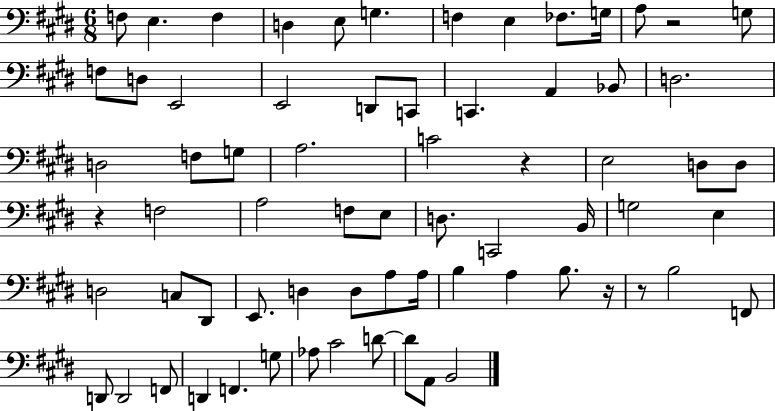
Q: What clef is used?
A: bass